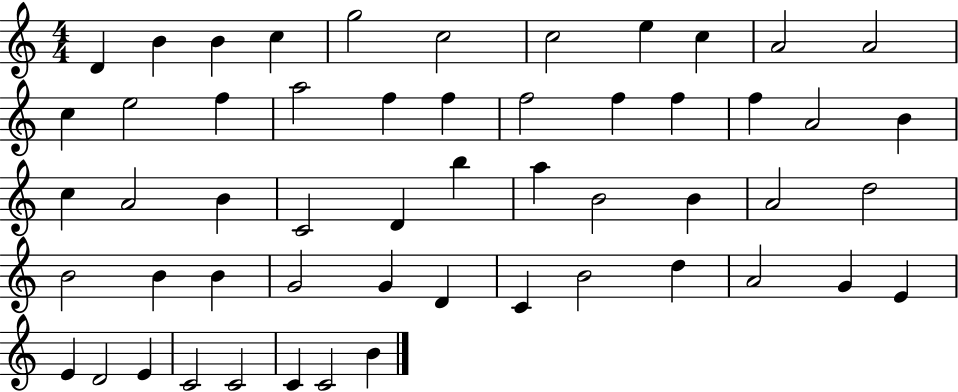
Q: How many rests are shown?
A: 0